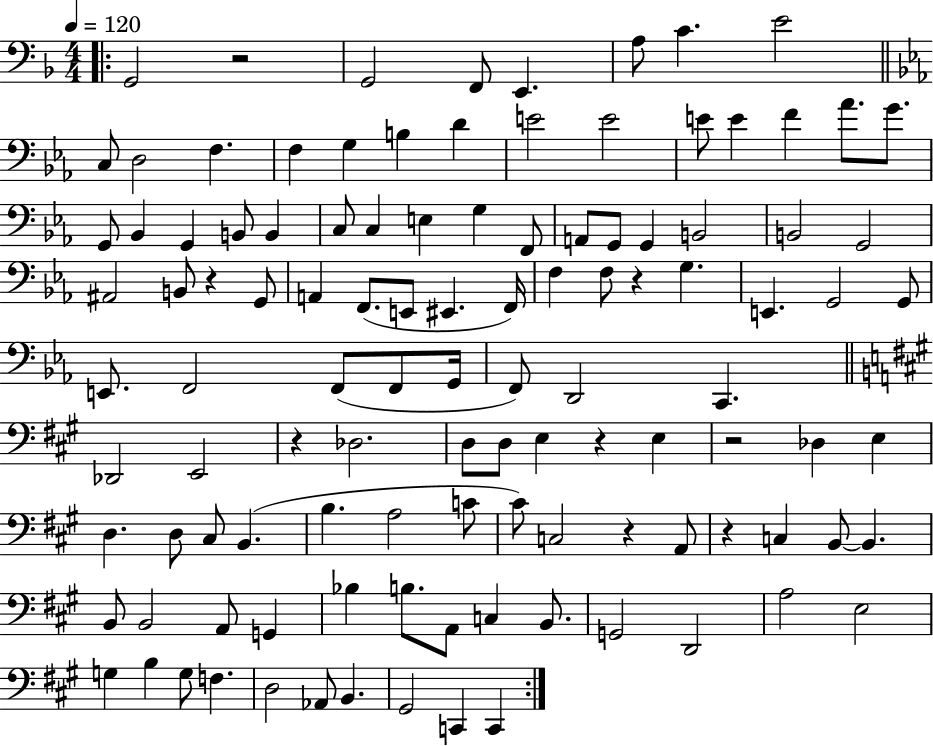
{
  \clef bass
  \numericTimeSignature
  \time 4/4
  \key f \major
  \tempo 4 = 120
  \repeat volta 2 { \bar ".|:" g,2 r2 | g,2 f,8 e,4. | a8 c'4. e'2 | \bar "||" \break \key ees \major c8 d2 f4. | f4 g4 b4 d'4 | e'2 e'2 | e'8 e'4 f'4 aes'8. g'8. | \break g,8 bes,4 g,4 b,8 b,4 | c8 c4 e4 g4 f,8 | a,8 g,8 g,4 b,2 | b,2 g,2 | \break ais,2 b,8 r4 g,8 | a,4 f,8.( e,8 eis,4. f,16) | f4 f8 r4 g4. | e,4. g,2 g,8 | \break e,8. f,2 f,8( f,8 g,16 | f,8) d,2 c,4. | \bar "||" \break \key a \major des,2 e,2 | r4 des2. | d8 d8 e4 r4 e4 | r2 des4 e4 | \break d4. d8 cis8 b,4.( | b4. a2 c'8 | cis'8) c2 r4 a,8 | r4 c4 b,8~ b,4. | \break b,8 b,2 a,8 g,4 | bes4 b8. a,8 c4 b,8. | g,2 d,2 | a2 e2 | \break g4 b4 g8 f4. | d2 aes,8 b,4. | gis,2 c,4 c,4 | }
}